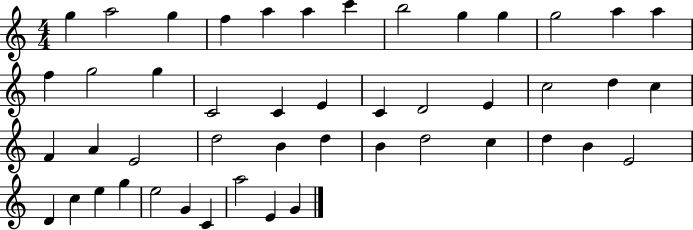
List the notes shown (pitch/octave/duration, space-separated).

G5/q A5/h G5/q F5/q A5/q A5/q C6/q B5/h G5/q G5/q G5/h A5/q A5/q F5/q G5/h G5/q C4/h C4/q E4/q C4/q D4/h E4/q C5/h D5/q C5/q F4/q A4/q E4/h D5/h B4/q D5/q B4/q D5/h C5/q D5/q B4/q E4/h D4/q C5/q E5/q G5/q E5/h G4/q C4/q A5/h E4/q G4/q